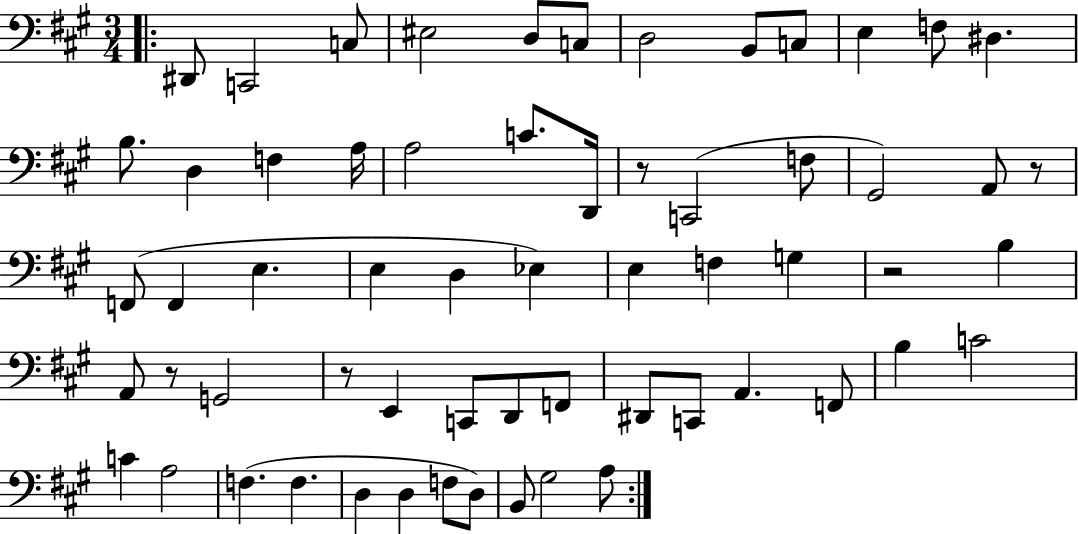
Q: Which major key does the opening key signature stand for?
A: A major